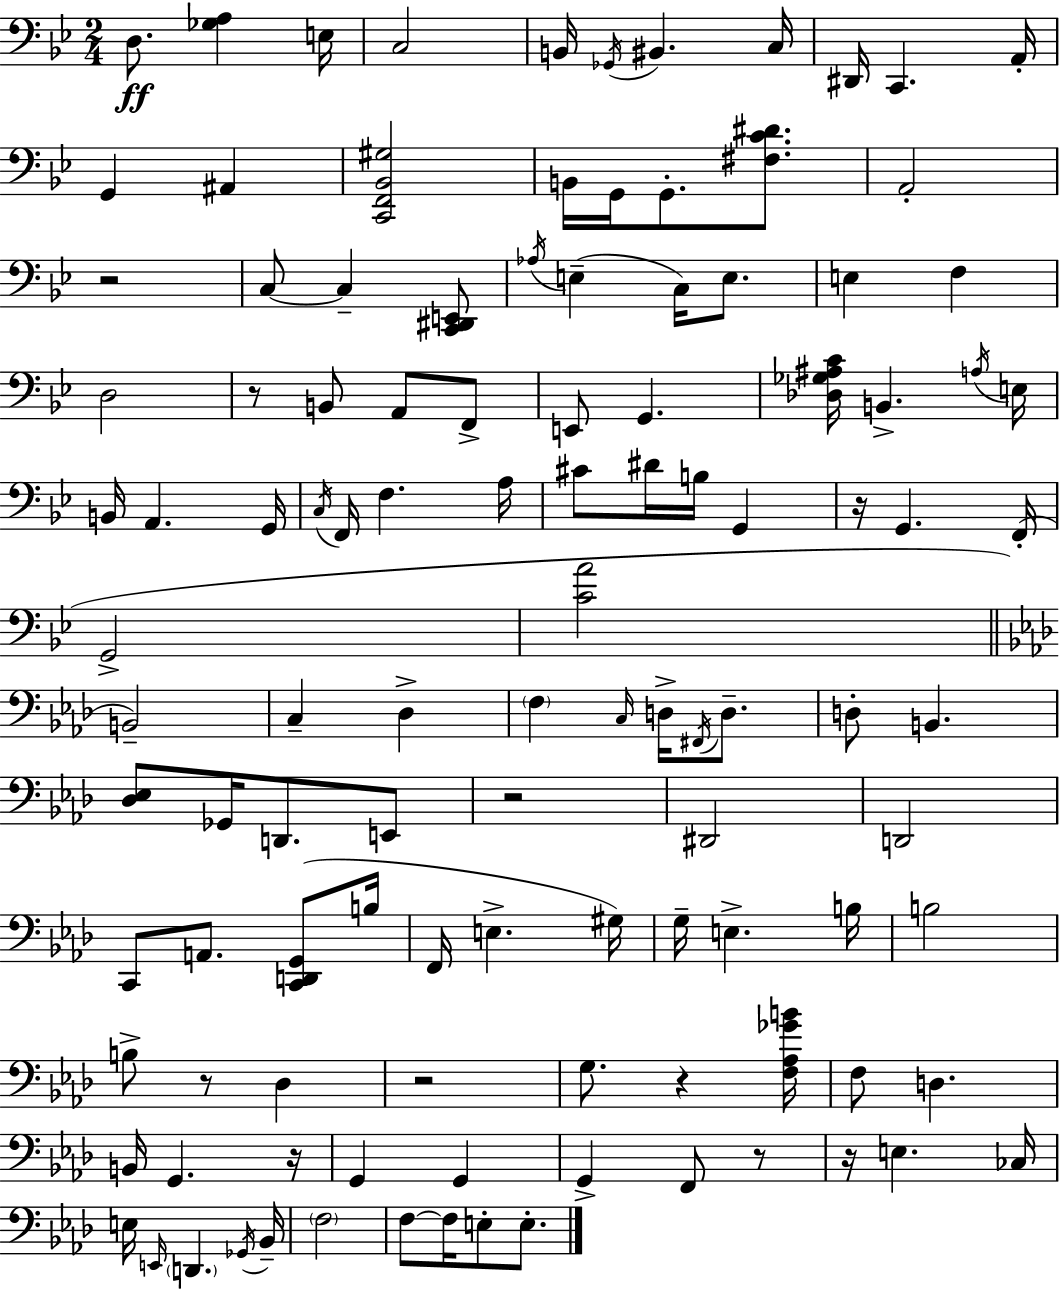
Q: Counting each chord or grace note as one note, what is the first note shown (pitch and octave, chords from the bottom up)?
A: D3